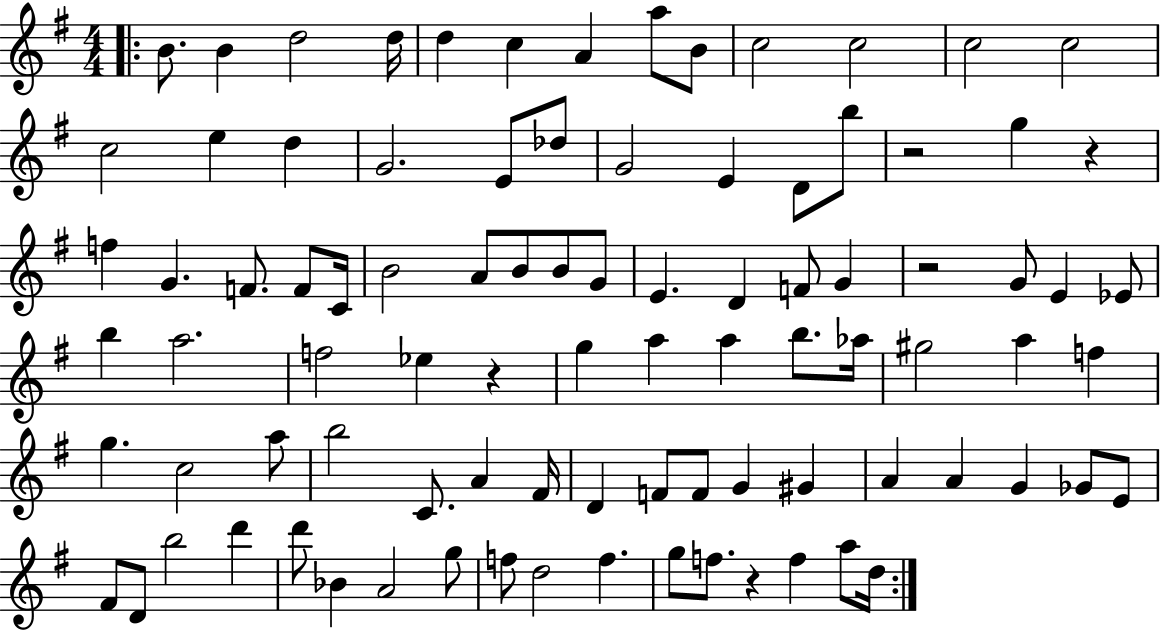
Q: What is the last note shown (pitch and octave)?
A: D5